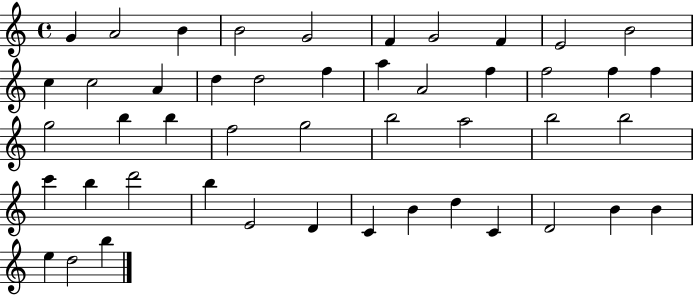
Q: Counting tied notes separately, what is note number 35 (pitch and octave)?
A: B5